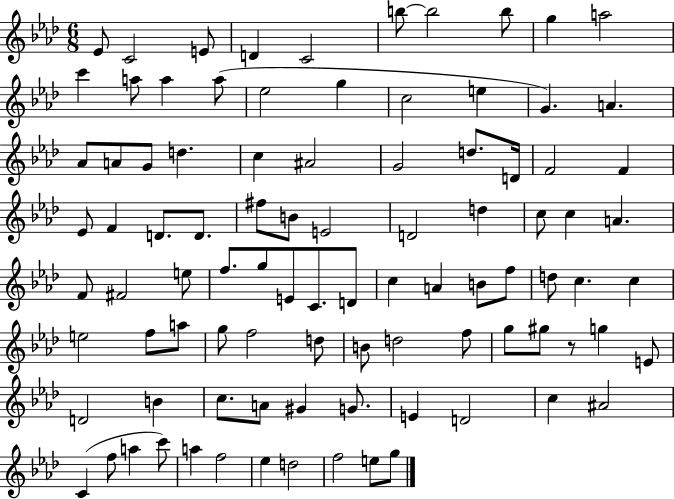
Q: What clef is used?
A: treble